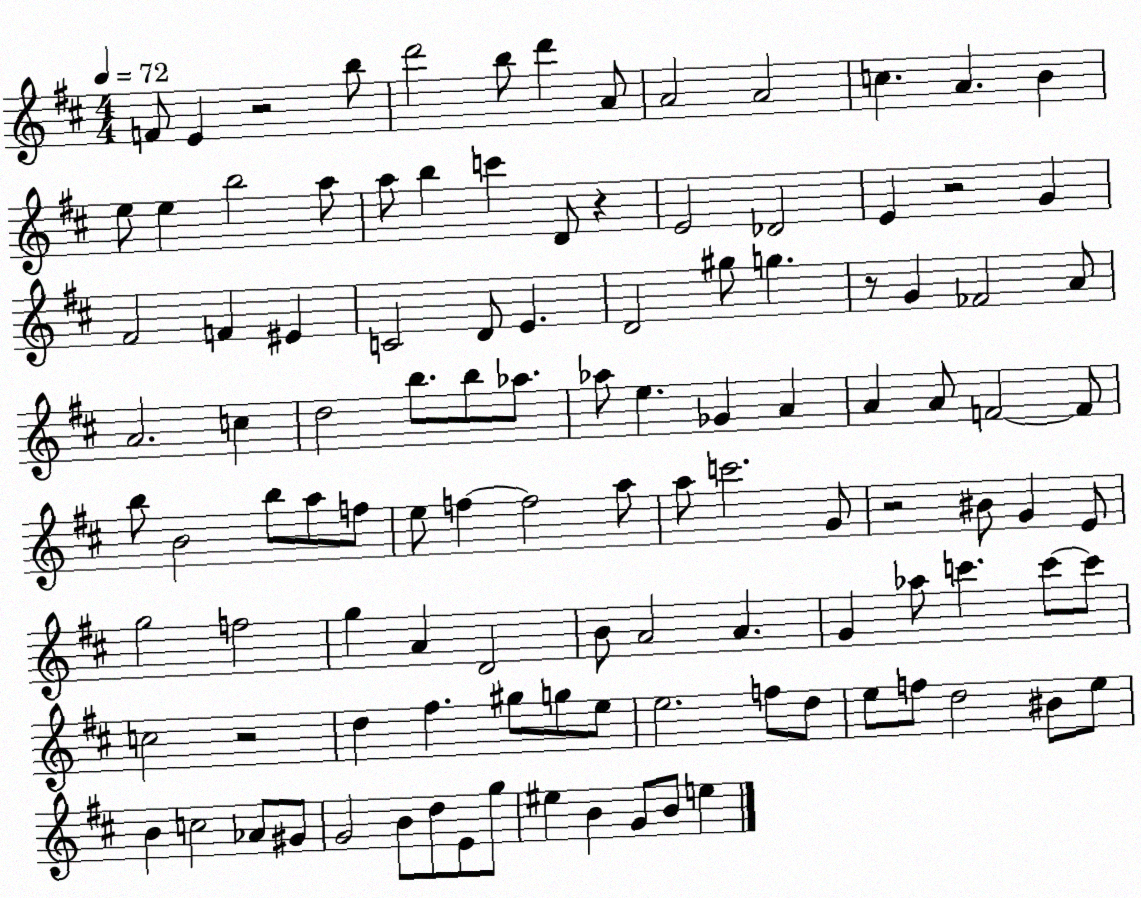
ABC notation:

X:1
T:
M:4/4
L:1/8
Q:1/4=72
K:D
=F E2 z4 b | d'4 b d'2 A | A4 A4 | =c3 A3 B2 |
e e2 b4 a | a b2 =c'2 D z2 | E4 _D4 | E2 z4 G2 |
F4 =F2 ^E2 | =C4 D E3 | D4 ^g =g3 | z G2 _F4 A |
A6 =c2 | d4 b3/2 b _a3/2 | _a e3 _G2 =A2 | A2 A =F4- =F |
b B4 b a =f | e =f2- =f4 a | a =c'6 G | z4 ^B G2 E |
g4 =f4 | g2 A2 D4 | B A4 A3 | G2 _a =c'3 =c'- =c' |
=c4 z4 | d2 f3 ^g =g e | e6 =f d | e =f d4 ^B e |
B2 =c4 _A ^G | G4 B d E g | ^e2 B2 G B =e2 |]